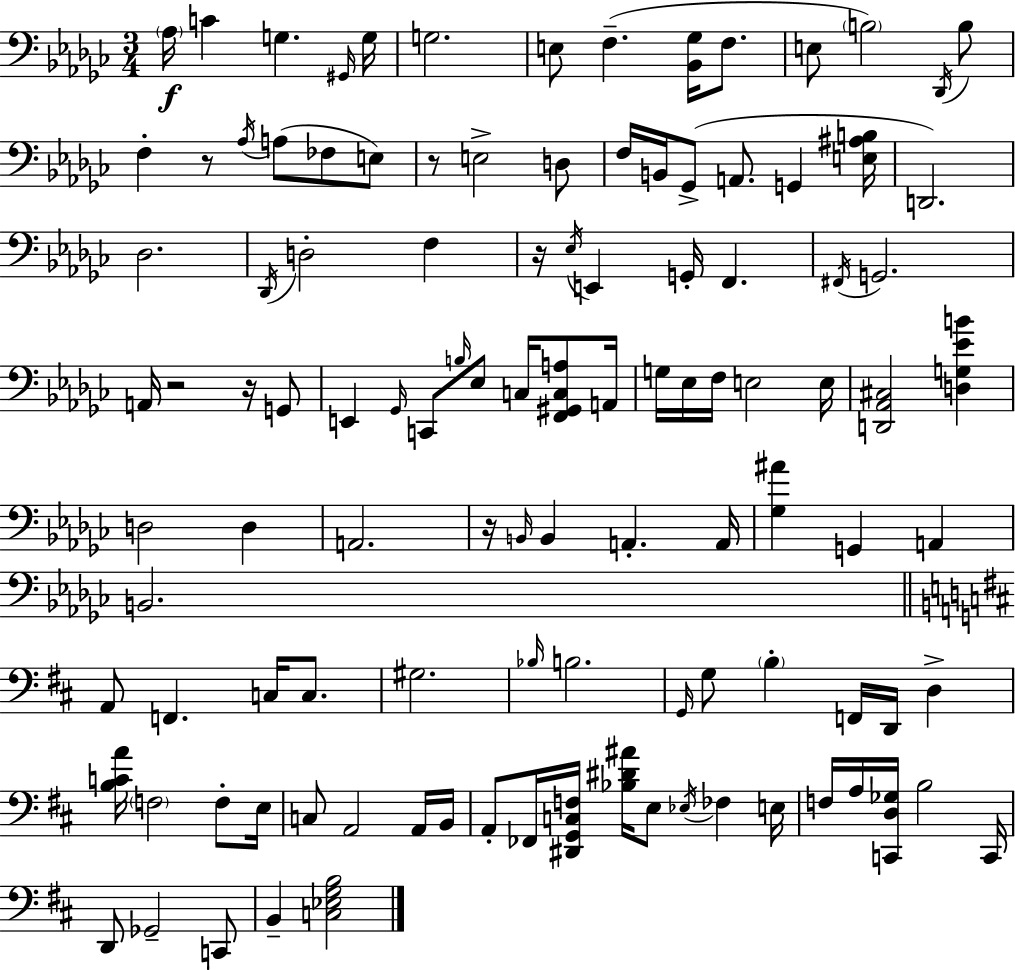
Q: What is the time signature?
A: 3/4